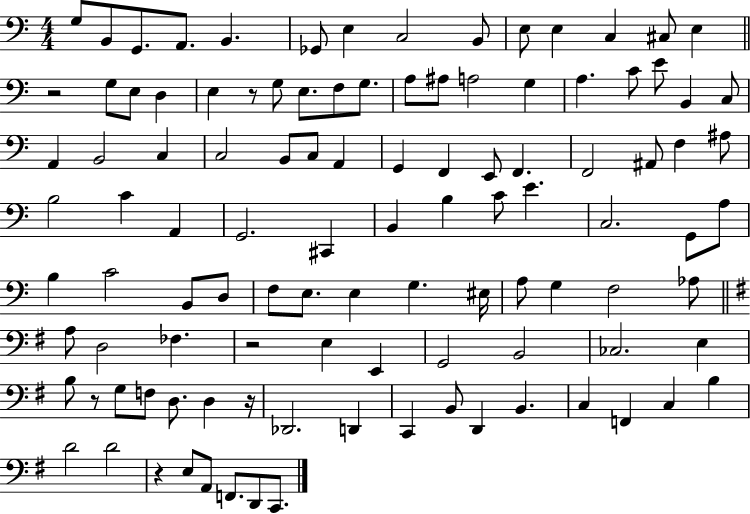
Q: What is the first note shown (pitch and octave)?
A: G3